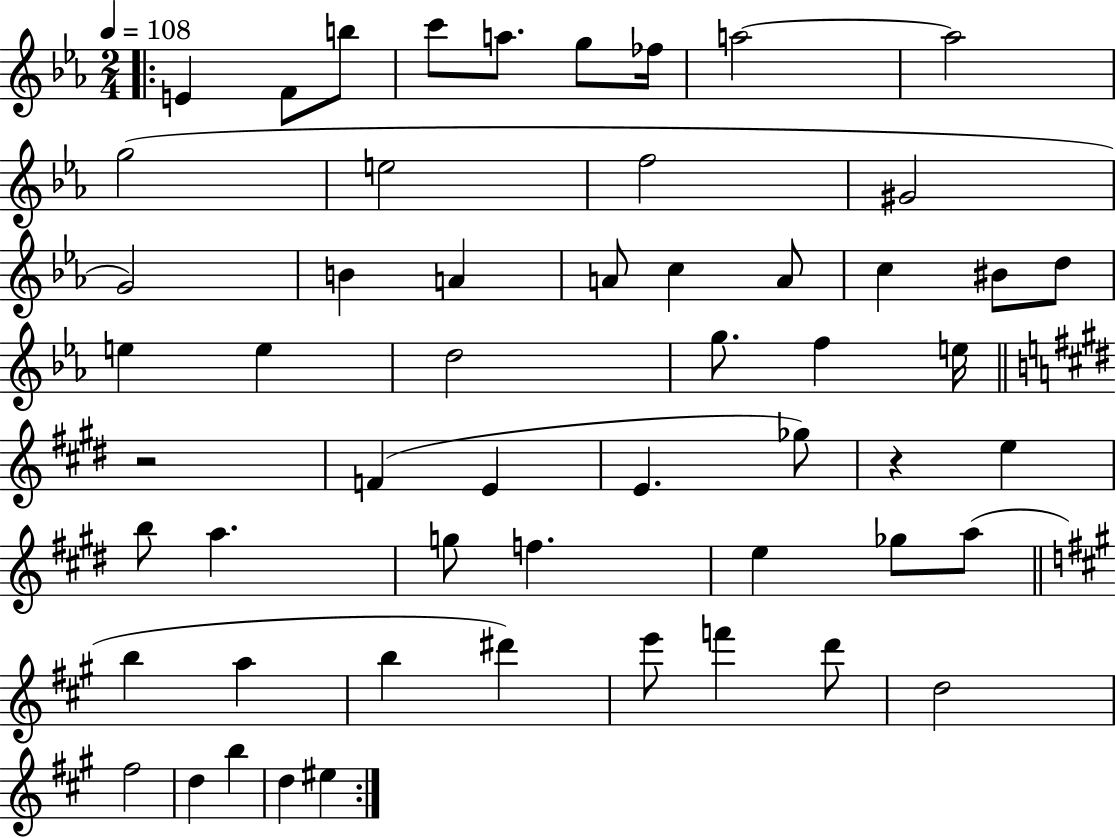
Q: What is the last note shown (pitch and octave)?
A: E#5